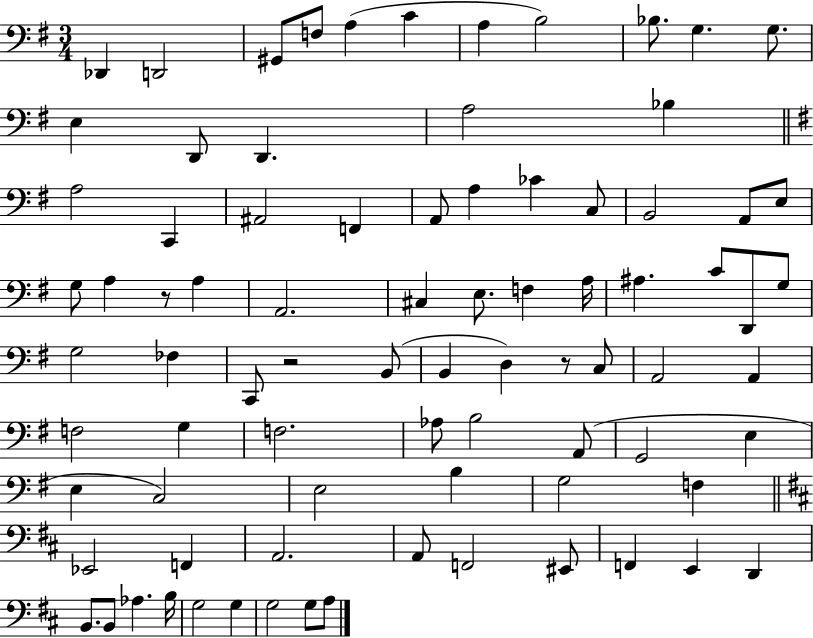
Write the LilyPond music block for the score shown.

{
  \clef bass
  \numericTimeSignature
  \time 3/4
  \key g \major
  des,4 d,2 | gis,8 f8 a4( c'4 | a4 b2) | bes8. g4. g8. | \break e4 d,8 d,4. | a2 bes4 | \bar "||" \break \key g \major a2 c,4 | ais,2 f,4 | a,8 a4 ces'4 c8 | b,2 a,8 e8 | \break g8 a4 r8 a4 | a,2. | cis4 e8. f4 a16 | ais4. c'8 d,8 g8 | \break g2 fes4 | c,8 r2 b,8( | b,4 d4) r8 c8 | a,2 a,4 | \break f2 g4 | f2. | aes8 b2 a,8( | g,2 e4 | \break e4 c2) | e2 b4 | g2 f4 | \bar "||" \break \key d \major ees,2 f,4 | a,2. | a,8 f,2 eis,8 | f,4 e,4 d,4 | \break b,8. b,8 aes4. b16 | g2 g4 | g2 g8 a8 | \bar "|."
}